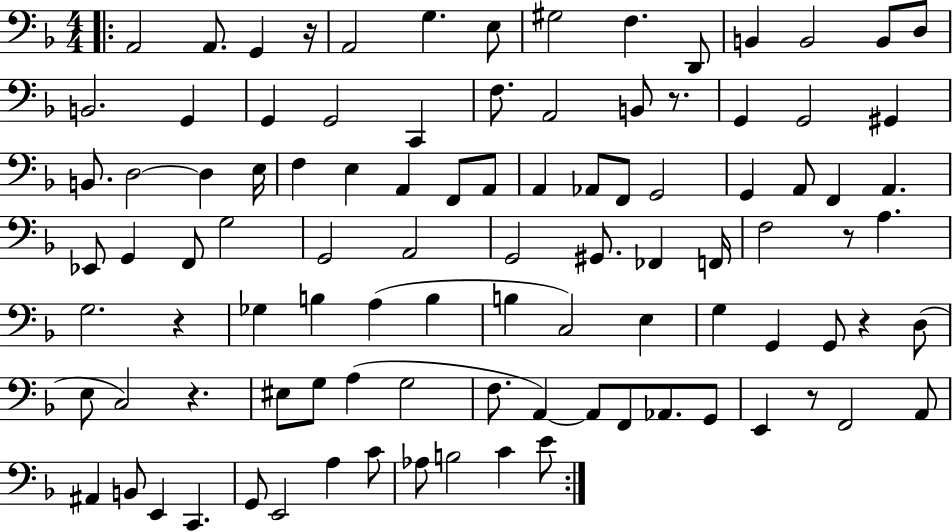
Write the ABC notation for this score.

X:1
T:
M:4/4
L:1/8
K:F clef=bass
|: A,,4 A,,3/2 G,,2 z/2 | A,,4 G,3 E, | ^G,4 F,3 D,, | =B,,2 =B,,4 =B,, D, |
=B,,6 G,,2 | G,,2 G,,4 C,,2 | F,3/2 A,,4 =B,, z3/2 | G,,2 G,,4 ^G,,2 |
=B,,3/2 D,4- D,2 E,/2 | F,2 E,2 A,,2 F,, A,, | A,,2 _A,, F,, G,,4 | G,,2 A,, F,,2 A,,3 |
_E,, G,,2 F,, G,4 | G,,4 A,,4 | G,,4 ^G,,3/2 _F,,2 =F,,/2 | F,4 z A,3 |
G,6 z2 | _G,2 =B,2 (A,2 =B,2 | =B,2 C,4) E,2 | G,2 G,,2 G,, z2 (D, |
E, C,4) z3 | ^E, G, (A,2 G,4 | F,3/2 A,,2-) A,, F,, _A,,3/2 G,, | E,,2 z F,,4 A,, |
^A,,2 =B,, E,,2 C,,3 | G,, E,,4 A,2 C | _A, =B,4 C2 E :|